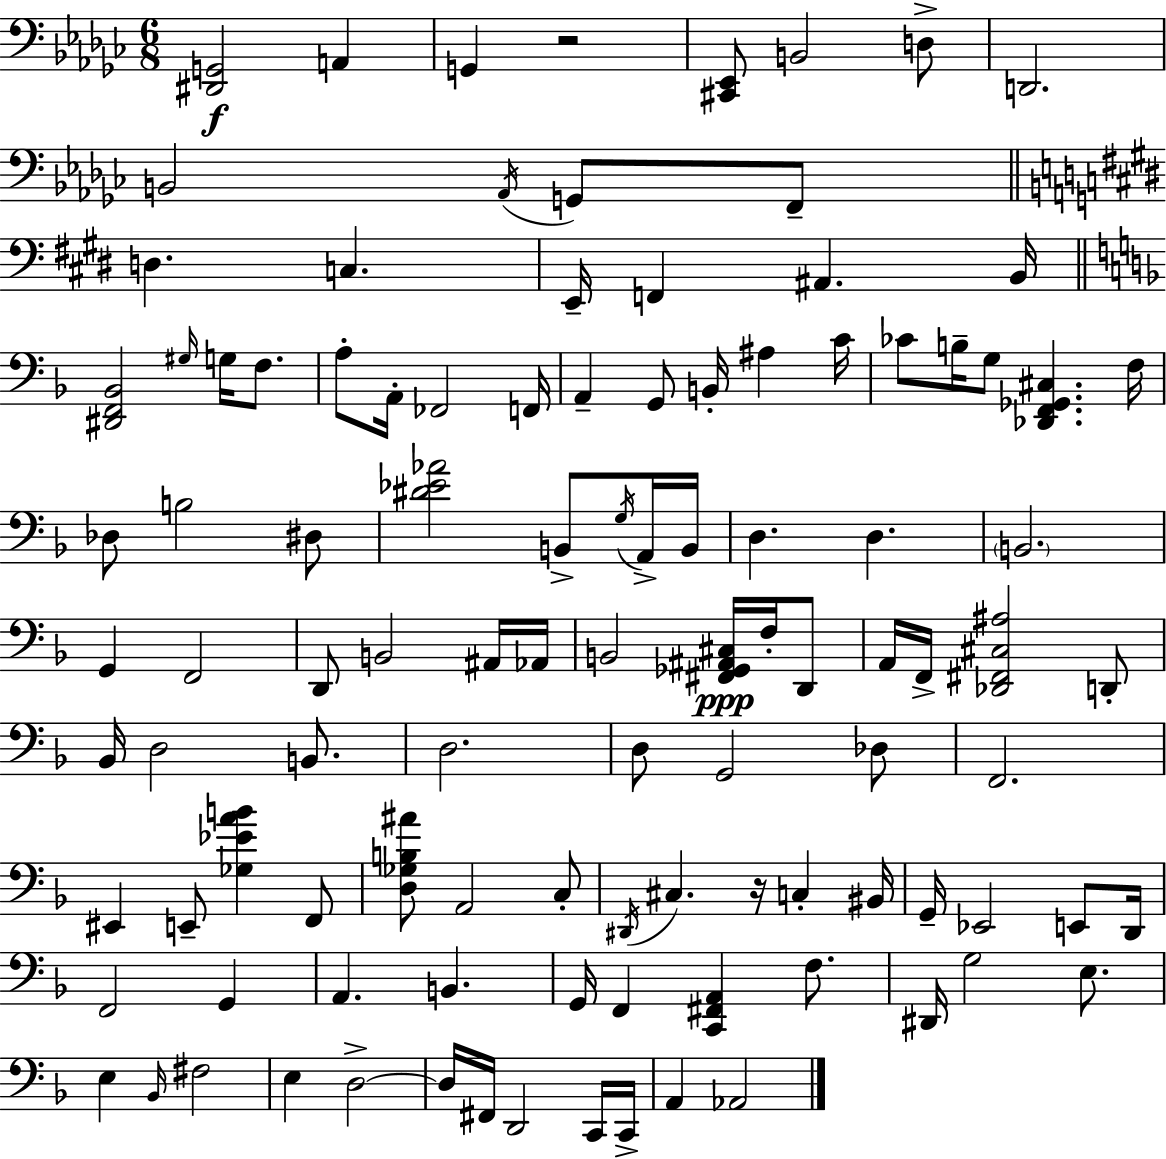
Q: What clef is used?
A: bass